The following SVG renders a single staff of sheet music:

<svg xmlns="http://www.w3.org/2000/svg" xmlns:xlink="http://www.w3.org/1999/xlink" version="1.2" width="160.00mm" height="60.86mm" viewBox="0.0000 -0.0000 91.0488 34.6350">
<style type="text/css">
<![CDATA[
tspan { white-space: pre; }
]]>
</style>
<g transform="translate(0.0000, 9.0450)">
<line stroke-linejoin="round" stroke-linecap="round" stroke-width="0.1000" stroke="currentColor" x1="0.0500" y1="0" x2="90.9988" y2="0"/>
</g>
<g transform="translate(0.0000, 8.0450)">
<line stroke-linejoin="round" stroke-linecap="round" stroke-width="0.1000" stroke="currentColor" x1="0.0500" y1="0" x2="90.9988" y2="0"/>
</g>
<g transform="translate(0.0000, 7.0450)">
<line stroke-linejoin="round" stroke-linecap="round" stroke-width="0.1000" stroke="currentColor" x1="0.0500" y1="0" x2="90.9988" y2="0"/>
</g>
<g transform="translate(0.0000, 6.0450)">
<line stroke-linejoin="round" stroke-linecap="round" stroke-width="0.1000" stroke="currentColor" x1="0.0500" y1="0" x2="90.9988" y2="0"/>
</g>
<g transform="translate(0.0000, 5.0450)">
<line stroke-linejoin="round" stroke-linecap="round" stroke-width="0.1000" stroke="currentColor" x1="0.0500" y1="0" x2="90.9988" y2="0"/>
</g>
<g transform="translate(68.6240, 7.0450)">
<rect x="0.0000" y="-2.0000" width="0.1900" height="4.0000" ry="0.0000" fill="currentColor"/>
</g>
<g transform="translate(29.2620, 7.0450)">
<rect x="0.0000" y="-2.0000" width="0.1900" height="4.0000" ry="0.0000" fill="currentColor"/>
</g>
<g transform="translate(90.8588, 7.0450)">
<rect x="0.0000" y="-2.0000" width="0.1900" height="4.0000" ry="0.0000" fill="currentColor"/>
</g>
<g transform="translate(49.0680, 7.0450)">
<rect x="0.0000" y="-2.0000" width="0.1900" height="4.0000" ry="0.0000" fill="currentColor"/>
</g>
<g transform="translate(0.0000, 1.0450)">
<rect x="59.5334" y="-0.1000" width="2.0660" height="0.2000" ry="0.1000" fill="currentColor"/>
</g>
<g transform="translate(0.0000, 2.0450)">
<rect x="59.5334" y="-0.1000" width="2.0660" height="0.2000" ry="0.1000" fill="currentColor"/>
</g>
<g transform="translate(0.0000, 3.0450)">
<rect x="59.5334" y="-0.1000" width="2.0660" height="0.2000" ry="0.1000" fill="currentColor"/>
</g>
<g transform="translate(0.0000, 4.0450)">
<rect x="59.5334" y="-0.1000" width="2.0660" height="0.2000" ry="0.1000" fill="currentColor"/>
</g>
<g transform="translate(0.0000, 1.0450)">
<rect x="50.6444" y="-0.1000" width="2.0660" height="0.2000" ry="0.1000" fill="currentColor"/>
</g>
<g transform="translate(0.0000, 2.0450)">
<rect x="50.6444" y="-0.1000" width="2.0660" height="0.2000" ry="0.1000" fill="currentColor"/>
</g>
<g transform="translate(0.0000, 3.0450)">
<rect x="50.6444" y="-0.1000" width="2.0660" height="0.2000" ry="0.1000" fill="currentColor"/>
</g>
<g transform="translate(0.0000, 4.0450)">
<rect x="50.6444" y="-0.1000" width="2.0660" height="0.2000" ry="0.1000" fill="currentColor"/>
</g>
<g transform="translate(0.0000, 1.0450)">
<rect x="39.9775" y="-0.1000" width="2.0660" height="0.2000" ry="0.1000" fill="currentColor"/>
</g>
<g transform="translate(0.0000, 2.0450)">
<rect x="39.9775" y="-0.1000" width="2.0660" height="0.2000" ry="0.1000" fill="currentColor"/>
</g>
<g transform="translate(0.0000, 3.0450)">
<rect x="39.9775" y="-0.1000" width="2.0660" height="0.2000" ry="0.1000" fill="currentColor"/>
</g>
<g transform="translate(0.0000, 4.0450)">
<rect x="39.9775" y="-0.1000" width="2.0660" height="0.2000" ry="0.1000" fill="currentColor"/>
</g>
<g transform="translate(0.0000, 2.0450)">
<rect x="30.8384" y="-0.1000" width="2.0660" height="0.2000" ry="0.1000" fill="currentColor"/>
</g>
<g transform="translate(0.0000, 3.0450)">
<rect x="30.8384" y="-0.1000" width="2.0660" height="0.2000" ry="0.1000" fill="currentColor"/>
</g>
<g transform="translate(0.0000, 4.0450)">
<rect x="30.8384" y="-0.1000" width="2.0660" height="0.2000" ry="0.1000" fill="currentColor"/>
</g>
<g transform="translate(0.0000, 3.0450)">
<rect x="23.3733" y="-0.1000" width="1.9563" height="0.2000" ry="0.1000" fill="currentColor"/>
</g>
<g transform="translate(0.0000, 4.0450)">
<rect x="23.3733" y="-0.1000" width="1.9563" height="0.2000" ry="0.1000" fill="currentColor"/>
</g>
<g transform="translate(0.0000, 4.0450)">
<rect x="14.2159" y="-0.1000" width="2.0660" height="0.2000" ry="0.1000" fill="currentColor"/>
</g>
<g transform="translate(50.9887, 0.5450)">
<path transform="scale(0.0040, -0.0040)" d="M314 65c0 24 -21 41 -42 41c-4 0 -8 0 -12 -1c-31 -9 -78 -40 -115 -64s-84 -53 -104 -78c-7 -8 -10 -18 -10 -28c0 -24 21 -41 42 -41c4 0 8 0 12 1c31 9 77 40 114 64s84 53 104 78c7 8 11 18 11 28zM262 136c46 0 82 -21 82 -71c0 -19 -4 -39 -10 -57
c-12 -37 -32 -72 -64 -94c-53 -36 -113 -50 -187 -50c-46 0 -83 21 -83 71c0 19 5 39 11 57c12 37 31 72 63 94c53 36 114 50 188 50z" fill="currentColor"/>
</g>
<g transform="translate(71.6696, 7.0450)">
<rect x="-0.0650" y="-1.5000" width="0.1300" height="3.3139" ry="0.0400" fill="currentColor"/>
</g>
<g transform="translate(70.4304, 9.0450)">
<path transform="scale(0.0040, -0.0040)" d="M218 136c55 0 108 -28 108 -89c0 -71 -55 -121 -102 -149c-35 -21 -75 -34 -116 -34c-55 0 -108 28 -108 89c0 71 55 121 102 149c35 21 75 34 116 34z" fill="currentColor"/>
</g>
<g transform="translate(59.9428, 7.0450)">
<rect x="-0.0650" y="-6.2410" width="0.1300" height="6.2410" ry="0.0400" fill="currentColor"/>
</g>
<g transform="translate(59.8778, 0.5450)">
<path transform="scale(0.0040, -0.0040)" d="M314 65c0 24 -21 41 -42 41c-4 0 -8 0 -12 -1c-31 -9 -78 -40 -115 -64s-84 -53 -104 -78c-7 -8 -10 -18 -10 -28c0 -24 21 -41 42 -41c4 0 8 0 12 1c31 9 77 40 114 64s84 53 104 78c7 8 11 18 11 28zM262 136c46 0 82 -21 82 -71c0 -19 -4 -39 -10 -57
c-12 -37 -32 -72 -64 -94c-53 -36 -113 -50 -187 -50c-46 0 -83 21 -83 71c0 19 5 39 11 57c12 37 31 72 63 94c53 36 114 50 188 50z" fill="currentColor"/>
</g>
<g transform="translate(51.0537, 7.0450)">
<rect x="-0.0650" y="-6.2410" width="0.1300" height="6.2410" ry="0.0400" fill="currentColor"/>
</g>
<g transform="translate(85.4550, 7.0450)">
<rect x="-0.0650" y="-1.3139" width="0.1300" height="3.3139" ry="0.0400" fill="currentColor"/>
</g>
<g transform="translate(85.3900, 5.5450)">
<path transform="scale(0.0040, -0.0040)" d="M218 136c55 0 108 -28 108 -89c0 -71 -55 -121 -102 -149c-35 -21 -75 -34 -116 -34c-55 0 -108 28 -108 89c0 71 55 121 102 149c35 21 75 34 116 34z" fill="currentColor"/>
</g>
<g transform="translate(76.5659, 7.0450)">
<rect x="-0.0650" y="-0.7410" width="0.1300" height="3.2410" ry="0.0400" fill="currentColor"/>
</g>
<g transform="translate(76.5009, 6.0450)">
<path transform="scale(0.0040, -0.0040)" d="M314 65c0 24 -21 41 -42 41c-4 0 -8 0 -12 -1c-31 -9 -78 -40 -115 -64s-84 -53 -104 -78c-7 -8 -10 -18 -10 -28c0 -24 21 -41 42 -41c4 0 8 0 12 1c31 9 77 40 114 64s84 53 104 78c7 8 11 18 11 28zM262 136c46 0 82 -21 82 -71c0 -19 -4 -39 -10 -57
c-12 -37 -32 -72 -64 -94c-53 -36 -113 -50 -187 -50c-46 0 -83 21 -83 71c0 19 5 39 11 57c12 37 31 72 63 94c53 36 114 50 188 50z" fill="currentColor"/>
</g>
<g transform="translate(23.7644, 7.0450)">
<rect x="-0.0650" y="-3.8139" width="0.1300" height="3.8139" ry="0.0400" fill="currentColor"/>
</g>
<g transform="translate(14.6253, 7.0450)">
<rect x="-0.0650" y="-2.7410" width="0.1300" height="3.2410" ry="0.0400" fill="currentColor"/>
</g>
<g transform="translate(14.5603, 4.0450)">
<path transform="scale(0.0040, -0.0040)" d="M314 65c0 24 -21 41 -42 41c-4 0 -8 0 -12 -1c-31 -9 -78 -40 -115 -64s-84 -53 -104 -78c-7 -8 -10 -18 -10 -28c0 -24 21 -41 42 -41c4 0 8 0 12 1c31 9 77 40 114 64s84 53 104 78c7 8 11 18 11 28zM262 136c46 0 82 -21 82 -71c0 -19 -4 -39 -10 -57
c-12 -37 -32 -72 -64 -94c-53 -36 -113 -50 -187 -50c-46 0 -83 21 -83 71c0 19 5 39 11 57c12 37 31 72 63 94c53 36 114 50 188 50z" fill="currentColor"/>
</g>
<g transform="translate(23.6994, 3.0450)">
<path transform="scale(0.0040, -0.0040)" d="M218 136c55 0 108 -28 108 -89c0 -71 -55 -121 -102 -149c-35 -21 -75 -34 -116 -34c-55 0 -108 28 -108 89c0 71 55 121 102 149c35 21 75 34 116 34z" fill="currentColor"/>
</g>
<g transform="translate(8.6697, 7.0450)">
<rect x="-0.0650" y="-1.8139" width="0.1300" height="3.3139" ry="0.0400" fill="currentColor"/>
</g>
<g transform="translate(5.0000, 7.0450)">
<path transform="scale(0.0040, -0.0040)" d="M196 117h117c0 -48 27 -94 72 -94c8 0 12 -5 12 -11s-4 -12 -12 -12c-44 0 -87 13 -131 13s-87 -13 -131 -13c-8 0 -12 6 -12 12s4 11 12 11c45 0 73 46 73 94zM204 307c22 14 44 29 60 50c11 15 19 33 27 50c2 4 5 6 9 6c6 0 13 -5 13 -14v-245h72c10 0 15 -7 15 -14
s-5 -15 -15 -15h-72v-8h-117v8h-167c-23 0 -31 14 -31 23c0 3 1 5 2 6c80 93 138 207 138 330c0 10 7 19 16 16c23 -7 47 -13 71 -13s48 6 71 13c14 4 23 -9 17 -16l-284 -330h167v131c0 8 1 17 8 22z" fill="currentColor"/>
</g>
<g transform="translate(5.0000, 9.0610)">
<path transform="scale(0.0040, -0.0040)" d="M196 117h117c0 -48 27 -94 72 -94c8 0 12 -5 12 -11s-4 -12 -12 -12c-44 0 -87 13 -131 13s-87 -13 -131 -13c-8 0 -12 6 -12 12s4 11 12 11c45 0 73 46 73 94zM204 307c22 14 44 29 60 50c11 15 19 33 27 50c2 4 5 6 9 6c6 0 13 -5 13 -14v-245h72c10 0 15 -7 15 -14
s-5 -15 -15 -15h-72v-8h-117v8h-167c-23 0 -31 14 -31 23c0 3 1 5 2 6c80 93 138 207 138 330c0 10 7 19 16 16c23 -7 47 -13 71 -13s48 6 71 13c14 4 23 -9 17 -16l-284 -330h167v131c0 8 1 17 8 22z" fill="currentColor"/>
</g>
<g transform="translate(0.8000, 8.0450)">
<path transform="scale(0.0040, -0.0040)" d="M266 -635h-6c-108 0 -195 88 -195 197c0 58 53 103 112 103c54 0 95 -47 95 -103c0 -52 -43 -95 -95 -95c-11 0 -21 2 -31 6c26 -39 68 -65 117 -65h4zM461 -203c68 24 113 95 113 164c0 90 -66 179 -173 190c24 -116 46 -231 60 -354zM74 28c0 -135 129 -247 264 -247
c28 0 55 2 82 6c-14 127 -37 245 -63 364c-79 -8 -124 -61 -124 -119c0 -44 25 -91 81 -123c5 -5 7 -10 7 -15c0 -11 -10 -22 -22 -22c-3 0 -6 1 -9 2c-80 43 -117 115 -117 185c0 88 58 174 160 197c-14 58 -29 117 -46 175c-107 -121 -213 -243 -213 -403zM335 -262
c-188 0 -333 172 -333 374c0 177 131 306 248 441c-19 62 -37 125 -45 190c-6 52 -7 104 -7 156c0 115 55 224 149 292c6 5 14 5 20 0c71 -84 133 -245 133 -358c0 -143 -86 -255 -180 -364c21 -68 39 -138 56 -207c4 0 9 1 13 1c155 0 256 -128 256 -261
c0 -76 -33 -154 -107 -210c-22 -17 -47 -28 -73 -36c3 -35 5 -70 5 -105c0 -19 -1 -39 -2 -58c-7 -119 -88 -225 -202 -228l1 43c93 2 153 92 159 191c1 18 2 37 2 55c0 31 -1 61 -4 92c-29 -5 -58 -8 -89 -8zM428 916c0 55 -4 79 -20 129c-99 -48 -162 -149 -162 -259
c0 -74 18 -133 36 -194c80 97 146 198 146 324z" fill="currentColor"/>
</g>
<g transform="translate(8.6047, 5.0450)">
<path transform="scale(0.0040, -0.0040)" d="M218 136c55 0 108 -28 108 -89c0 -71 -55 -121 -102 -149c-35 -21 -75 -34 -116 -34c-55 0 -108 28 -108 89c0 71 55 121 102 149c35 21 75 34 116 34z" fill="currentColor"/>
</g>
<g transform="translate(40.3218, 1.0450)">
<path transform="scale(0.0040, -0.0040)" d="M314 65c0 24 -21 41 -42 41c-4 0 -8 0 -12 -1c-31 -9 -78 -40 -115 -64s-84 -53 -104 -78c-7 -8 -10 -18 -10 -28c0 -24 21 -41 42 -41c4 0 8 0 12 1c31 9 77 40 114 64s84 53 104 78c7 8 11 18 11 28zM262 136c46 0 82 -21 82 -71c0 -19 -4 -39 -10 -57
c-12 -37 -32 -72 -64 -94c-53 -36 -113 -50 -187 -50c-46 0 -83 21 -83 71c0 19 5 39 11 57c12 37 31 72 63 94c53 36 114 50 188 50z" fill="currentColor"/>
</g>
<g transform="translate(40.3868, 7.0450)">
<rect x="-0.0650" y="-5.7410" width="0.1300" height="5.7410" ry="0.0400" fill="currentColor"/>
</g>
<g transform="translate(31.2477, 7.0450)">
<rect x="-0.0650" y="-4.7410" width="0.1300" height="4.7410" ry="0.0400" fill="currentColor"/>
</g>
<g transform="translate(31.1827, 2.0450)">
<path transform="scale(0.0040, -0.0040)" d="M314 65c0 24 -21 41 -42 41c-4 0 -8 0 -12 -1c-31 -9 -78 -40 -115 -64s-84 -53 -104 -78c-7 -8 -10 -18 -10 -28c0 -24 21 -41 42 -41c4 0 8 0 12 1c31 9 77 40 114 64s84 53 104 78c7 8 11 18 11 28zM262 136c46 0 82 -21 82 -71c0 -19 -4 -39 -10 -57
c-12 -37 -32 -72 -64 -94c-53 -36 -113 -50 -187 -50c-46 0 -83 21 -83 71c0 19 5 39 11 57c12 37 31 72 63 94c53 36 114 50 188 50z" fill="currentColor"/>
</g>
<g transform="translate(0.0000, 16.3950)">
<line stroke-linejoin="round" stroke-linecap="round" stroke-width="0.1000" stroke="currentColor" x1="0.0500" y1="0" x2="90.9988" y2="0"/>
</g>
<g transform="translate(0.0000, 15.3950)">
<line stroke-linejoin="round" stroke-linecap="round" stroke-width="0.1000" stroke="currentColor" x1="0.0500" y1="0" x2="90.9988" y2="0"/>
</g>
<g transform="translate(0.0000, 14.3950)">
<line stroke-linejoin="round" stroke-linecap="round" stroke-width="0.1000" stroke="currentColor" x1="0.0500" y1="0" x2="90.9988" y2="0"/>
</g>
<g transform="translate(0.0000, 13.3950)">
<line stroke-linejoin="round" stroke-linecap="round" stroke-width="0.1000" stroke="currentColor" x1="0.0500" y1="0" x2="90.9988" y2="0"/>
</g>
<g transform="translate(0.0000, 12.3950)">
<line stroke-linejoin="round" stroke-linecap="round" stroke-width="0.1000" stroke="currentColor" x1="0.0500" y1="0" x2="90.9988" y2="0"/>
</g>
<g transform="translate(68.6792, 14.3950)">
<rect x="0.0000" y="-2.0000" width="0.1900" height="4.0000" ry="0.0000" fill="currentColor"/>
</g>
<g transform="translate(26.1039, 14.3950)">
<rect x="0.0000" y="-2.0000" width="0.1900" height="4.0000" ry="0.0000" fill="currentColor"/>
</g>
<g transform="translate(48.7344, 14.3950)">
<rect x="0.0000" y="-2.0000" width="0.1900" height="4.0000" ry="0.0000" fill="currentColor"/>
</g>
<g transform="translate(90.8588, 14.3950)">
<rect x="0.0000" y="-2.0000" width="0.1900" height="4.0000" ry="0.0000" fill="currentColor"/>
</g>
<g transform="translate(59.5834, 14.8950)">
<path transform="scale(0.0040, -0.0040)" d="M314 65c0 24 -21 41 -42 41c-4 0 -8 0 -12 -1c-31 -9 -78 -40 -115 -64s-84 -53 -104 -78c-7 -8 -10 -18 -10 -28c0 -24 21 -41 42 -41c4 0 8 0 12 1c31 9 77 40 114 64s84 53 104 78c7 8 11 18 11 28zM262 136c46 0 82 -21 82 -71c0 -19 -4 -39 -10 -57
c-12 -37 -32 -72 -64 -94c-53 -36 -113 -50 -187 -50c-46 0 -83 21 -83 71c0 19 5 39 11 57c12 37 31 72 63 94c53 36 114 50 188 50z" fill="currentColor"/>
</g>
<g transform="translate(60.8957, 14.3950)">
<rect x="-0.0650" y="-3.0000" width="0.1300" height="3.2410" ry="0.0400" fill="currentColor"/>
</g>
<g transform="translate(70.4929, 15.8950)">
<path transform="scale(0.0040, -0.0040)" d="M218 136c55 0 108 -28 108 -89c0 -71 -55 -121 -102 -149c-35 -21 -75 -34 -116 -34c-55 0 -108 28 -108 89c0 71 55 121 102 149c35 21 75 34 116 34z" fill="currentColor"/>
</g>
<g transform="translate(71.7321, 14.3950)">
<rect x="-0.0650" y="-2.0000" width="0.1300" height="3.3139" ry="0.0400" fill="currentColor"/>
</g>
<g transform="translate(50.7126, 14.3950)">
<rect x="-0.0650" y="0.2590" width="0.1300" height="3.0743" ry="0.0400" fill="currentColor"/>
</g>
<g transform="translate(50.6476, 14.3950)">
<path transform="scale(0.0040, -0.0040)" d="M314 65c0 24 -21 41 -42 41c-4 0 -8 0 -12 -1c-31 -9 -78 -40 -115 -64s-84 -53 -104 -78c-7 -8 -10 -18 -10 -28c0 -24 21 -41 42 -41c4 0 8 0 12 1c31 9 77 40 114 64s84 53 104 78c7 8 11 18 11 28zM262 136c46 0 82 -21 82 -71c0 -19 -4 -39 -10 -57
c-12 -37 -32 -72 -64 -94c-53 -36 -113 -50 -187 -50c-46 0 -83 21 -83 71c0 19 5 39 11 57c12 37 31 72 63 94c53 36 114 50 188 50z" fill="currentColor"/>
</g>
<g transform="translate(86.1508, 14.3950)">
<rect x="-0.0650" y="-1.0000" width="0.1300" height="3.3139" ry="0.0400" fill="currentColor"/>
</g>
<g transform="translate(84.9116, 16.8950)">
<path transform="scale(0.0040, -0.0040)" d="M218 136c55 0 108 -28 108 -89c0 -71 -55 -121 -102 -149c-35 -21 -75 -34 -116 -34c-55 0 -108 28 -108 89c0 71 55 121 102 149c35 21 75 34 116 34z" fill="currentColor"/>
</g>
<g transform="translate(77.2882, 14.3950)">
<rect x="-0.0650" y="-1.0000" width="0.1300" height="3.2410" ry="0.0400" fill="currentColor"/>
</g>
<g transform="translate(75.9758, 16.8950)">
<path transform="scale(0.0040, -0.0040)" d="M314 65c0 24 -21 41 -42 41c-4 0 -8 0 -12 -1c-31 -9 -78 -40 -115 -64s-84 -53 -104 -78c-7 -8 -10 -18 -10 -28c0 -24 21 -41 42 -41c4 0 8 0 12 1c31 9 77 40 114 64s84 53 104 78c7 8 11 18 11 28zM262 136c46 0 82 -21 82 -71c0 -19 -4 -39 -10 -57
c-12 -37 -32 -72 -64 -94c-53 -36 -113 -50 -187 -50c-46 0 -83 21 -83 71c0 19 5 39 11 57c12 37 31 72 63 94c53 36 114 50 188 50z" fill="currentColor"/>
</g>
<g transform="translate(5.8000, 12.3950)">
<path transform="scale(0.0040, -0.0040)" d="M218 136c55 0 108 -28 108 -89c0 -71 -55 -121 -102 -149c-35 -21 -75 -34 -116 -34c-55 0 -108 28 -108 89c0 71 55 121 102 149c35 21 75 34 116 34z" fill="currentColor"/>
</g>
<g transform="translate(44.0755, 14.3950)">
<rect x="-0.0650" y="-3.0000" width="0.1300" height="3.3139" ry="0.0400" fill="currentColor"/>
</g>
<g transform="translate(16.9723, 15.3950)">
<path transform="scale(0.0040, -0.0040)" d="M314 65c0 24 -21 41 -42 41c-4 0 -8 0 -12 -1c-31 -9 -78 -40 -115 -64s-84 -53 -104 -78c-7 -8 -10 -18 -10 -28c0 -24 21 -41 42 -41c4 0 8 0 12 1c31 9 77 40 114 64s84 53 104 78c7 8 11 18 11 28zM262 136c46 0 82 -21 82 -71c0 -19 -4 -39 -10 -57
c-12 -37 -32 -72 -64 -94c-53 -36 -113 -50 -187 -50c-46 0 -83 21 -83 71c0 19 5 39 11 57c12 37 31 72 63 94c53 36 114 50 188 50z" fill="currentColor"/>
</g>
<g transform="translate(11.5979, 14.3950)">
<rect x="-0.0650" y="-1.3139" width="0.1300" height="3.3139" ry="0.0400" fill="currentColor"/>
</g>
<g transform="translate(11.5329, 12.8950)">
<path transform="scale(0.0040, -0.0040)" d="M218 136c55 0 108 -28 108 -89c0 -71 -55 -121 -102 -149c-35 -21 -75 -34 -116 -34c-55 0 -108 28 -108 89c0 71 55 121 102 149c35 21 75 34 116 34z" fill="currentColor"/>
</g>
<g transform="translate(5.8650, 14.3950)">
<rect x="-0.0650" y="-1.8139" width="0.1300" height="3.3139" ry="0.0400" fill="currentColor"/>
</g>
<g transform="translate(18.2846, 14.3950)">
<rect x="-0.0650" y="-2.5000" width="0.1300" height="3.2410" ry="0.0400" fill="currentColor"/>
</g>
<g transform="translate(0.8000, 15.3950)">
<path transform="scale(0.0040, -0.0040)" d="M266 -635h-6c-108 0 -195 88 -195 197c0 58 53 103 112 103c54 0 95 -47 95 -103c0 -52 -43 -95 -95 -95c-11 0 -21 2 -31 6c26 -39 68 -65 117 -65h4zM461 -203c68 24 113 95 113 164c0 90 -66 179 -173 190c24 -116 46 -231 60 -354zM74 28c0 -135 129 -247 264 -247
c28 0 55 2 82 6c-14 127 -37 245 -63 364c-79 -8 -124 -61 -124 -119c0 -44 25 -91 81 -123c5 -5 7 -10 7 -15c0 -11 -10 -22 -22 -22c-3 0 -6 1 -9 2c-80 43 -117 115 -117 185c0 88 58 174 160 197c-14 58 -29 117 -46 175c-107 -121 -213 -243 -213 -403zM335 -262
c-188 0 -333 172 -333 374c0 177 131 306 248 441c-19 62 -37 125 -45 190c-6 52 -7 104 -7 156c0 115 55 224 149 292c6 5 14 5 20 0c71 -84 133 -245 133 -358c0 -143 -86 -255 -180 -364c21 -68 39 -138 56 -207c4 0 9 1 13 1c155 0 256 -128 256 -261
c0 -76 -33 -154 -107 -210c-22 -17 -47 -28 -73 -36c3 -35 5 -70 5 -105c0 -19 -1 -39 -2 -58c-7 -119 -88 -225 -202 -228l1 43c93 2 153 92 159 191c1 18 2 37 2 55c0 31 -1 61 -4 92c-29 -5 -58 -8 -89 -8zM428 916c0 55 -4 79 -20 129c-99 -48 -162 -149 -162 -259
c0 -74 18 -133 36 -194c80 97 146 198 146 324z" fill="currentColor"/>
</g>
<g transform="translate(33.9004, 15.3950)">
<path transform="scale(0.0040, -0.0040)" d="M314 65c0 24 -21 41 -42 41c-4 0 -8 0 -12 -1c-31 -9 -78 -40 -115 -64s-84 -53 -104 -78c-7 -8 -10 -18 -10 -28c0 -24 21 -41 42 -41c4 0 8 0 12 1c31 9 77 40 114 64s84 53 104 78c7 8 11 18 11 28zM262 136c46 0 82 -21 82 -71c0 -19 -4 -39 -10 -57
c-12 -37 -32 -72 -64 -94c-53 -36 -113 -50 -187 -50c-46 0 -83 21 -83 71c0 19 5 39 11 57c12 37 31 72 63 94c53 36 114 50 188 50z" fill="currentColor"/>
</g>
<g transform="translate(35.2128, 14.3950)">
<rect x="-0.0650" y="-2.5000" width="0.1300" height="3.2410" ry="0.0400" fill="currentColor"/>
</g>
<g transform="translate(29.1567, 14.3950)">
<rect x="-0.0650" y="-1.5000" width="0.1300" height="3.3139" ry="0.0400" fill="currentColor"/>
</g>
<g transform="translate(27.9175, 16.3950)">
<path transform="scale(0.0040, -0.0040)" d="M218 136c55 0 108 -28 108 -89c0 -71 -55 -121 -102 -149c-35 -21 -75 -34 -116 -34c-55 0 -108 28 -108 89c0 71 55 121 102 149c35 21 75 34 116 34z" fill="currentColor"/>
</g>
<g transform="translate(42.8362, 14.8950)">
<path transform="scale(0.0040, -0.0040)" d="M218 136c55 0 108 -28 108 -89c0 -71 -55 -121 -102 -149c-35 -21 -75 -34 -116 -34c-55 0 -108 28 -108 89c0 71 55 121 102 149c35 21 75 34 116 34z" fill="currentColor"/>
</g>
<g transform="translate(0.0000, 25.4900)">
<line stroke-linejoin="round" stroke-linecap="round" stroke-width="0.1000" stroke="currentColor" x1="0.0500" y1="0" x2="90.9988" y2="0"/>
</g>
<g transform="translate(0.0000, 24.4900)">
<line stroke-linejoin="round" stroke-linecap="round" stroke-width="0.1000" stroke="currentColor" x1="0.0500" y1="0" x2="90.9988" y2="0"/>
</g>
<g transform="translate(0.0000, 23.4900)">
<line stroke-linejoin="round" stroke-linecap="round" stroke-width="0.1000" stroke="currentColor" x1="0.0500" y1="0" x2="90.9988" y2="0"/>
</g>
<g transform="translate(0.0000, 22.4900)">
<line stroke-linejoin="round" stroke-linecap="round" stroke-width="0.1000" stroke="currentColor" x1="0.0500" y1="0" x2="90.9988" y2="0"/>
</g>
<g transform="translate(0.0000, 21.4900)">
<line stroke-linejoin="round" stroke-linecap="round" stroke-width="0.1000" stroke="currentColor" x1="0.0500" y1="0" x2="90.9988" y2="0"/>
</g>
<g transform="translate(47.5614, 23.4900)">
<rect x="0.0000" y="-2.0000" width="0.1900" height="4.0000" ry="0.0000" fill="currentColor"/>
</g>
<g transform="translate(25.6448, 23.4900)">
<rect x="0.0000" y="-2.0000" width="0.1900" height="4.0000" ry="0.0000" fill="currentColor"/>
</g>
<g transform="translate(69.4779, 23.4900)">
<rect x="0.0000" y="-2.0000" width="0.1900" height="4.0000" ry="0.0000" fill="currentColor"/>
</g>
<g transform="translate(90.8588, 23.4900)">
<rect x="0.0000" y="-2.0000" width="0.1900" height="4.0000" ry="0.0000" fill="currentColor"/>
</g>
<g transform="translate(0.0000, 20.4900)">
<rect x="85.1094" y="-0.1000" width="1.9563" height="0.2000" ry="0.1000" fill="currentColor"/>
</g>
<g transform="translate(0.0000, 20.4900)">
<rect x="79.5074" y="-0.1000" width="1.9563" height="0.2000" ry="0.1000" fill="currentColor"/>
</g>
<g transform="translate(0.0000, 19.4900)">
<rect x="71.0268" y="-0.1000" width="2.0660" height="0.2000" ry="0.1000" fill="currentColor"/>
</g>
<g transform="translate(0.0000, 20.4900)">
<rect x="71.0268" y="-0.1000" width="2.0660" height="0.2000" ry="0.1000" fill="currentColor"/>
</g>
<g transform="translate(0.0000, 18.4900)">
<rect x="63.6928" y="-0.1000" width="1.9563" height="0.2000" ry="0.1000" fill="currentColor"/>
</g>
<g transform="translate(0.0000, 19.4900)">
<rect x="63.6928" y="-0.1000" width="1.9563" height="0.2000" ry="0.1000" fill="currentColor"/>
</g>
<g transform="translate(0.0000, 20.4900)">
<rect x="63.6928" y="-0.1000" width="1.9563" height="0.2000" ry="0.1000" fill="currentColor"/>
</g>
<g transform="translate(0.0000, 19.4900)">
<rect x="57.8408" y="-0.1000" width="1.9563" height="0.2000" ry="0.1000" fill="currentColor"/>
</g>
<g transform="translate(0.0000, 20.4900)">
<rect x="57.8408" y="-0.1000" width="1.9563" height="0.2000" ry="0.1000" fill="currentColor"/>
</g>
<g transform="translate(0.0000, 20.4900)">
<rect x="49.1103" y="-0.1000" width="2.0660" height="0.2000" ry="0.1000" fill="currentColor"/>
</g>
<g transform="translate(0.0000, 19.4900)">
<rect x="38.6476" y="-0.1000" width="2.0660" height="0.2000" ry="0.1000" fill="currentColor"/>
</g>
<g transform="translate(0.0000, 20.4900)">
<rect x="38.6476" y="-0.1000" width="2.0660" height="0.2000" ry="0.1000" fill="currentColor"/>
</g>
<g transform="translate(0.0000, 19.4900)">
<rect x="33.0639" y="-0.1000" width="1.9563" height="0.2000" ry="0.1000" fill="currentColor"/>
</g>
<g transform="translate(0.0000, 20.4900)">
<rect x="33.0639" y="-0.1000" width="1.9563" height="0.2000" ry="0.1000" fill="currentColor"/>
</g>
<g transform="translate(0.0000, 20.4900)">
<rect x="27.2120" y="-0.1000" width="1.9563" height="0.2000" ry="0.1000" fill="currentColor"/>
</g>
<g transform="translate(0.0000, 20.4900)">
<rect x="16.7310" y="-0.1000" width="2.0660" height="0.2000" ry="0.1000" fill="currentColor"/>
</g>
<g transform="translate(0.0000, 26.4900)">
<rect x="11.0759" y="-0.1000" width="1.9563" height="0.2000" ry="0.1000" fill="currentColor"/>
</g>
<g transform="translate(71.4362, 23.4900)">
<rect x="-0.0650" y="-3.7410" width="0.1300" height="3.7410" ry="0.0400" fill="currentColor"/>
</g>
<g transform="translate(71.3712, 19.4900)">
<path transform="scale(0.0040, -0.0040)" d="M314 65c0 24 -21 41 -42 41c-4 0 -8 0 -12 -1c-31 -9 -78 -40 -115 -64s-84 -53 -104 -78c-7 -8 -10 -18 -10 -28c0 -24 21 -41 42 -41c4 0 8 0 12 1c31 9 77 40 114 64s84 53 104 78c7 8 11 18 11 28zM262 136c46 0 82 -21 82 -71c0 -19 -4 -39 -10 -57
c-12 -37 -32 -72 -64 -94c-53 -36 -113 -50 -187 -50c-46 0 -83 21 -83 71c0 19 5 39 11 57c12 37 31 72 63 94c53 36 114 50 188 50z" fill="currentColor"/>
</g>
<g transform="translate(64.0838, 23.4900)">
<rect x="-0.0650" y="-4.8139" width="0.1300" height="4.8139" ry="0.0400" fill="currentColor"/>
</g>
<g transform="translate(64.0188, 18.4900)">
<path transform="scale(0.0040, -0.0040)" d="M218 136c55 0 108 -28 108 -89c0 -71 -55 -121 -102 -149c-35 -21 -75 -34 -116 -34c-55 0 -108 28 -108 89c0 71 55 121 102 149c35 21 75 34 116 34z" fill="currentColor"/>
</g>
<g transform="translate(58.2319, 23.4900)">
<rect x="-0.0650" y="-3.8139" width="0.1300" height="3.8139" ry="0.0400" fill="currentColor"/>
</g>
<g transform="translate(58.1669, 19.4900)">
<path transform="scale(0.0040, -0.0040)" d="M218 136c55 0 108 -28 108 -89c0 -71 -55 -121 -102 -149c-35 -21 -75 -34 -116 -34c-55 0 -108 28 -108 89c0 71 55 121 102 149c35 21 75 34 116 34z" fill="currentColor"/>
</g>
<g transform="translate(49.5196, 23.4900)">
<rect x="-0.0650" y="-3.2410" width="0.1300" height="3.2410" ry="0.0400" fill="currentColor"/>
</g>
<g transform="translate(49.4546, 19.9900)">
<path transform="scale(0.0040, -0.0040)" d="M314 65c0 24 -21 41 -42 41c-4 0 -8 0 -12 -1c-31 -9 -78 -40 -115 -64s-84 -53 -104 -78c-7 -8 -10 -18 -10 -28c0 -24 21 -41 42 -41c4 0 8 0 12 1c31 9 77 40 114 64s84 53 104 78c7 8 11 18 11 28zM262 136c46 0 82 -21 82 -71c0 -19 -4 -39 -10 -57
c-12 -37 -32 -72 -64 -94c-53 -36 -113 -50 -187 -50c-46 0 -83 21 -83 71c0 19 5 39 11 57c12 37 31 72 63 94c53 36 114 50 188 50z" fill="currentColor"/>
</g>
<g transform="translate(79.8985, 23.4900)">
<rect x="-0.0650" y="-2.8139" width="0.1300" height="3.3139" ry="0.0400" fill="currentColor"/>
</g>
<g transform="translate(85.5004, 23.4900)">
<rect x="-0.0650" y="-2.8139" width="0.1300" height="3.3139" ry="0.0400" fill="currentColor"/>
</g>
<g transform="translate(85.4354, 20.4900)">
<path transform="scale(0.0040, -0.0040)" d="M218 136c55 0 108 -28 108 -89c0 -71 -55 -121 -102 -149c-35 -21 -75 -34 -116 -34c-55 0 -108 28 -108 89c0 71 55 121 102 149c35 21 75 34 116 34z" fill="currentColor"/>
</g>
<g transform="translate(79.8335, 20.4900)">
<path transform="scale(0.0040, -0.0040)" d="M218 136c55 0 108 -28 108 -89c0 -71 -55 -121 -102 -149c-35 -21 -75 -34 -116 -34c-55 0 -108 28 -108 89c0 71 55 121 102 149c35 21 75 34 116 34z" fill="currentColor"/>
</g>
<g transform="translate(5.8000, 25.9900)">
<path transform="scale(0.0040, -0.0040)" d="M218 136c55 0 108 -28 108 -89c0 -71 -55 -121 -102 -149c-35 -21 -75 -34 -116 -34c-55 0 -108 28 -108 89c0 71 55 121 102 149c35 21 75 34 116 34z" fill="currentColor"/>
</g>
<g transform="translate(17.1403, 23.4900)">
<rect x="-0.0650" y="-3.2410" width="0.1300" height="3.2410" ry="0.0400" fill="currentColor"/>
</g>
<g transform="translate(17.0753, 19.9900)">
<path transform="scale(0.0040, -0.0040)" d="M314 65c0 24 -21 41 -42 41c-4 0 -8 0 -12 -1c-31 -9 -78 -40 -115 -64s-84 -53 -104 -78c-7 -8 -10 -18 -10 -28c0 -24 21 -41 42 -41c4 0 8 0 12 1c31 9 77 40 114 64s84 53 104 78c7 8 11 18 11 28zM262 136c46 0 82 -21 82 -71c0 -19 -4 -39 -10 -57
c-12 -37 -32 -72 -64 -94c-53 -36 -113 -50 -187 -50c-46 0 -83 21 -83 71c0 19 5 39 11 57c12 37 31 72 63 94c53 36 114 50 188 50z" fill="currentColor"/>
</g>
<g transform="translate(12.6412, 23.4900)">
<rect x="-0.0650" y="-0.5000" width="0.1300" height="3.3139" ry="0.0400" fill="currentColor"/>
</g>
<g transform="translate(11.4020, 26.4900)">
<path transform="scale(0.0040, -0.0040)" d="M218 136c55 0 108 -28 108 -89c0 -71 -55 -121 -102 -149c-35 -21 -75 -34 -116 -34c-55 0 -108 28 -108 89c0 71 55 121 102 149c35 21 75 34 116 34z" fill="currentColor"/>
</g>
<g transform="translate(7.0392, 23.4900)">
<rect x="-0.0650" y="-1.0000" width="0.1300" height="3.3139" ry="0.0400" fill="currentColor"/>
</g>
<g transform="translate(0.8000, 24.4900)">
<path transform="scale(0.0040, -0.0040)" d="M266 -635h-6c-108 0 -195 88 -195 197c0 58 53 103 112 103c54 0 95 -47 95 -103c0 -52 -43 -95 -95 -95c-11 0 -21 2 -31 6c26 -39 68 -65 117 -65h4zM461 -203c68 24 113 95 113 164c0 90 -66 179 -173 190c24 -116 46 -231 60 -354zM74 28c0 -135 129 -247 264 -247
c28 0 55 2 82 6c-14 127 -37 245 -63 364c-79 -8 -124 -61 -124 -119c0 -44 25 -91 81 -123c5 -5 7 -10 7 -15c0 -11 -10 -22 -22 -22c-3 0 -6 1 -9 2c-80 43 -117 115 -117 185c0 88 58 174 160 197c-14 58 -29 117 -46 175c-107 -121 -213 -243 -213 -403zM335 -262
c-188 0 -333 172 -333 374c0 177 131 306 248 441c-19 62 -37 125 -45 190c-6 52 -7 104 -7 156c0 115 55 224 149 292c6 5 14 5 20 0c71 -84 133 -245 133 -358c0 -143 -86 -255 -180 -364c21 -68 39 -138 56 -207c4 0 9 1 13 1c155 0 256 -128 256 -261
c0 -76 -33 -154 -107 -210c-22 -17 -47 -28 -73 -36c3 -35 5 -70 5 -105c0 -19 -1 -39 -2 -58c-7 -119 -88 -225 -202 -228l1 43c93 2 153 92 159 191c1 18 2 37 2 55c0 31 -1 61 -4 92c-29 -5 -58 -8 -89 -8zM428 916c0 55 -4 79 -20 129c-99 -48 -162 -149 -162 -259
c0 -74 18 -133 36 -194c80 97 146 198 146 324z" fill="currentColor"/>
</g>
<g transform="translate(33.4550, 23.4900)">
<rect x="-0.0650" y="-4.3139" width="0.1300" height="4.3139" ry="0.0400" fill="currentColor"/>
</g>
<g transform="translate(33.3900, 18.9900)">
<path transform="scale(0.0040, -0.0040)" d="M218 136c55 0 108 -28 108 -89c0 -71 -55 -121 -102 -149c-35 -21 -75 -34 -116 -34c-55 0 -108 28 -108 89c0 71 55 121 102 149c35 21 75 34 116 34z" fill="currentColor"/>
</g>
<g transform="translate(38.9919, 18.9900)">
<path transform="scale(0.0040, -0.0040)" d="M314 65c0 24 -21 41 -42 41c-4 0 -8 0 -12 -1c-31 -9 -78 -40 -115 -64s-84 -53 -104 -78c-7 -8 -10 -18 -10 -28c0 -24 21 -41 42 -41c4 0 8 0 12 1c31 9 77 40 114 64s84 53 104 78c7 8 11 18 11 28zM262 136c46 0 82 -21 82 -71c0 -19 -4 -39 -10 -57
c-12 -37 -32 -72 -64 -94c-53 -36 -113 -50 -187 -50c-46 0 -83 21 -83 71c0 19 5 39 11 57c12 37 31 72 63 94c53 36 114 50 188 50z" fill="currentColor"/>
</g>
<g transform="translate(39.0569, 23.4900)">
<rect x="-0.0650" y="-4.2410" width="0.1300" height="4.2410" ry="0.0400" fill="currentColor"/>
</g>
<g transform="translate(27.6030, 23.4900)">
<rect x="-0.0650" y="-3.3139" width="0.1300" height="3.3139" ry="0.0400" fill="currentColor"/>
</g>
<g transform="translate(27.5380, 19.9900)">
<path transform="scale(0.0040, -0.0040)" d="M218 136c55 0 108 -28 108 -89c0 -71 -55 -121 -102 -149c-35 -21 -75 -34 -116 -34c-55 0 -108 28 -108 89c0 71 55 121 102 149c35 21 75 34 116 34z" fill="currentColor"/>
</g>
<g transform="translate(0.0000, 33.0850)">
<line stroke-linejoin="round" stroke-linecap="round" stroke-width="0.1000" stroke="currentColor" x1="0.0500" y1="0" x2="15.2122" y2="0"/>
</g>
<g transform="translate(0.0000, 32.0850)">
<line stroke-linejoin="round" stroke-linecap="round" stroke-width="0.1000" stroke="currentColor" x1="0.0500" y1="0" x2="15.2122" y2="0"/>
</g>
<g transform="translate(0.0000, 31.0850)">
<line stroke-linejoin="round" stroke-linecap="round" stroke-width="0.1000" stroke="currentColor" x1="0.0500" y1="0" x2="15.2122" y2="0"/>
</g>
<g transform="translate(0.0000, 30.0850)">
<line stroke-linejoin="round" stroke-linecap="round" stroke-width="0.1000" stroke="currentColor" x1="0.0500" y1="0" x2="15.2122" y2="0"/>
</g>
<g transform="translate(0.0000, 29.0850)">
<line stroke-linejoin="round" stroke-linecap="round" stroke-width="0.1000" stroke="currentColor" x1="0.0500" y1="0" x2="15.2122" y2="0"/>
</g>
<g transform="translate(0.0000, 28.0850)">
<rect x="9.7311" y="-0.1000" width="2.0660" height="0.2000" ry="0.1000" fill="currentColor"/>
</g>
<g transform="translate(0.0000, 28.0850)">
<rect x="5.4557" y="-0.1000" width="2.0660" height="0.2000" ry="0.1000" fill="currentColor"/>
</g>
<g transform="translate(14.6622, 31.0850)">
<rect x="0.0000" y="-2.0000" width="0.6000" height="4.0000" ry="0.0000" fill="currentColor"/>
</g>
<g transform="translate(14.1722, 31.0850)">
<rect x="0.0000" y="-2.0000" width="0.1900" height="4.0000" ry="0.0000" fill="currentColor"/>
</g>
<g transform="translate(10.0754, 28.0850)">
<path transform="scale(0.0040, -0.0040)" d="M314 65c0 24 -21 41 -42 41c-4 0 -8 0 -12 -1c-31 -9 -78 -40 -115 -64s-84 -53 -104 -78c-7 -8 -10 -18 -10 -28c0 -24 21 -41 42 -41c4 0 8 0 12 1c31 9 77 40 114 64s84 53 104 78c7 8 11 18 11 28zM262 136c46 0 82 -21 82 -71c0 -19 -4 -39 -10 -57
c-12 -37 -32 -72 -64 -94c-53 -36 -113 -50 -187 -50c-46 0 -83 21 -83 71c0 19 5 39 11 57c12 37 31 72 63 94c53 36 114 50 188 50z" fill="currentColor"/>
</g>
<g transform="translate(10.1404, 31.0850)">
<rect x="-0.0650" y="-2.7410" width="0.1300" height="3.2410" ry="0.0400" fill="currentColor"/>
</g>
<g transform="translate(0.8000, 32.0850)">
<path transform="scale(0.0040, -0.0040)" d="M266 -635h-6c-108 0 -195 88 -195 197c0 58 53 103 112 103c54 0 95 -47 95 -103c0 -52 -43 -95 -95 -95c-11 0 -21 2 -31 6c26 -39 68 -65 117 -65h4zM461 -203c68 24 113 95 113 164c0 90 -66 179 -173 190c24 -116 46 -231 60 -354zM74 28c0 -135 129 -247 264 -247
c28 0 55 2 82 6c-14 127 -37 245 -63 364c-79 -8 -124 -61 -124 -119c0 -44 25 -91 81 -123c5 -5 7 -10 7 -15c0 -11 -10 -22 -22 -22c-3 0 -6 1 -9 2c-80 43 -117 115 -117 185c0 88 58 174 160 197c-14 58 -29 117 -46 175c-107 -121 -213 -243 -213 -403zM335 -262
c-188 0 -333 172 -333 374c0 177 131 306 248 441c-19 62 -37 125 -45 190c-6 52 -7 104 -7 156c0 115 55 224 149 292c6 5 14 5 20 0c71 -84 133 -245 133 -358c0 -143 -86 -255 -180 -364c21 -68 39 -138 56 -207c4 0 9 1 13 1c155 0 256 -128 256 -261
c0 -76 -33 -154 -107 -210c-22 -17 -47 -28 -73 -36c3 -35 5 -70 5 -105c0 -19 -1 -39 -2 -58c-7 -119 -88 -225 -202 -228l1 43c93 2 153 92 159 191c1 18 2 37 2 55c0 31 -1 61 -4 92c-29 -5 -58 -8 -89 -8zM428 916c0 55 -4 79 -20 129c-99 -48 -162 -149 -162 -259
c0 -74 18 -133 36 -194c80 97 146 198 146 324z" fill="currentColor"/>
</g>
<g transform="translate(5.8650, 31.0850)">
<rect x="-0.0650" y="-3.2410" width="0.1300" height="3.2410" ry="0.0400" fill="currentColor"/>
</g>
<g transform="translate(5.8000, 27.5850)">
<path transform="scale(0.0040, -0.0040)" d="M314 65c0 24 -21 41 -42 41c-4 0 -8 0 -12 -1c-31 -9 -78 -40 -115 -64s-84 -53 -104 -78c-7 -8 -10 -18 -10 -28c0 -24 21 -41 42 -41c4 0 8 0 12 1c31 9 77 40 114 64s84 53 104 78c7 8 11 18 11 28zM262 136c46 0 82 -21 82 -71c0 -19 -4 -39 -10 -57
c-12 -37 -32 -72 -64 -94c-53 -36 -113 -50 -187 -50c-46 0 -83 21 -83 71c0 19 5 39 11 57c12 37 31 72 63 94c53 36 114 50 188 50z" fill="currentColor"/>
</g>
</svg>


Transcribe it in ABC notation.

X:1
T:
M:4/4
L:1/8
K:C
f2 a4 c'2 | e'4 g'4 | a'4 a'4 | E2 d4 e2 |
f2 e2 G4 | E2 G4 A2 | B4 A4 | F2 D4 D2 |
D2 C2 b4 | b2 d'2 d'4 | b4 c'2 e'2 | c'4 a2 a2 |
b4 a4 |]